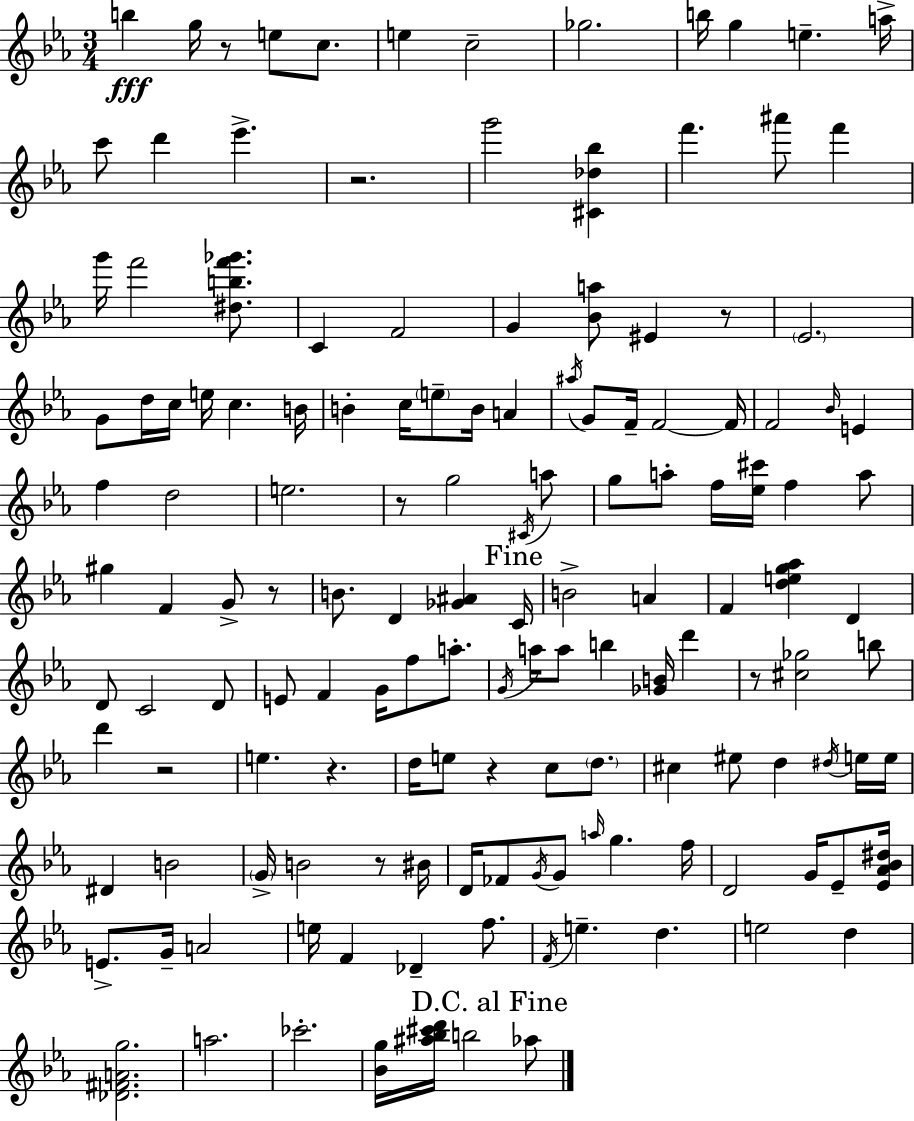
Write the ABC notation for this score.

X:1
T:
M:3/4
L:1/8
K:Cm
!fff!=b2 g/2 z =e c3/2 | =e2 !tenuto!c4 | _g6 | =b/2 g2 !tenuto!=e3 !accent!=a/2 |
c' d'2 !accent!e'3 | z6 | g'4 [^C_db]2 | f'3 ^a' f'2 |
g'/2 f'4 [^d=bf'_g']3/2 | C2 F4 | G2 [B=a] ^E2 z | E6 |
G d/2 c/2 =e/2 c3 =B/2 | .=B2 c/2 !tenuto!=e =B/2 =A2 | {/^a/2} G !tenuto!F/2 F4- F/2 | F4 {B/2} =E2 |
f2 d4 | =e6 | z g4 {/^C/2} =a | g .=a f/2 [e^c']/2 f2 =a |
^g2 F2 !accent!=G z | =B3/2 D2 [_G^A]2 C/2 "^Fine"| !accent!=B4 =A2 | F2 [d=ega]2 D2 |
D C4 D | =E F2 G/2 f .=a3/2 | {/G/2} =a/2 =a =b2 [_G=B]/2 d'2 | z [^c_g]4 =b |
d'2 z4 | =e3 z3 | d/2 =e z2 c d3/2 | ^c2 ^e d2 {/^d/2} =e/2 =e/2 |
^D2 =B4 | !accent!G/2 =B4 z ^B/2 | D/2 _F {/G/2} G {=a/2} g3 =f/2 | D4 G/2 !tenuto!E [EAB^d]/2 |
!accent!=E3/2 !tenuto!G/2 =A4 | =e/2 F2 !tenuto!_D2 f3/2 | {/F/2} !tenuto!=e3 d3 | =e4 d2 |
[_D^F=Ag]6 | =a6 | ._c'6 | [Bg]/2 [^ab^c'd']/2 =b4 _a "^D.C. al Fine"|]